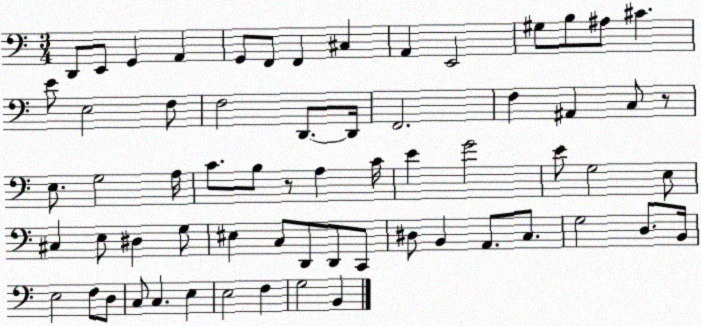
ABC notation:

X:1
T:
M:3/4
L:1/8
K:C clef=bass
D,, E,, G,,2 A,,2 | G,, F,, F,,2 ^C,2 | A,,2 E,,4 | ^G, B, ^A, ^C3 |
E E,4 F, | F,4 D,,3/2- D,,/2 | F,,6 | F,2 ^A,,2 C, z |
E,3/2 G,4 A,/2 | C3/2 B, z A,2 C/2 | E2 G4 | E G,4 E, |
^C,2 E, ^D,2 G, | ^E,2 C, D,, D,, C,, | ^D, B,,2 A,,3/2 C,3/2 | G,4 D,3/2 B,,/2 |
E,4 F, D, | C, C,3 E,2 | E,4 F,2 | G,4 B,,2 |]